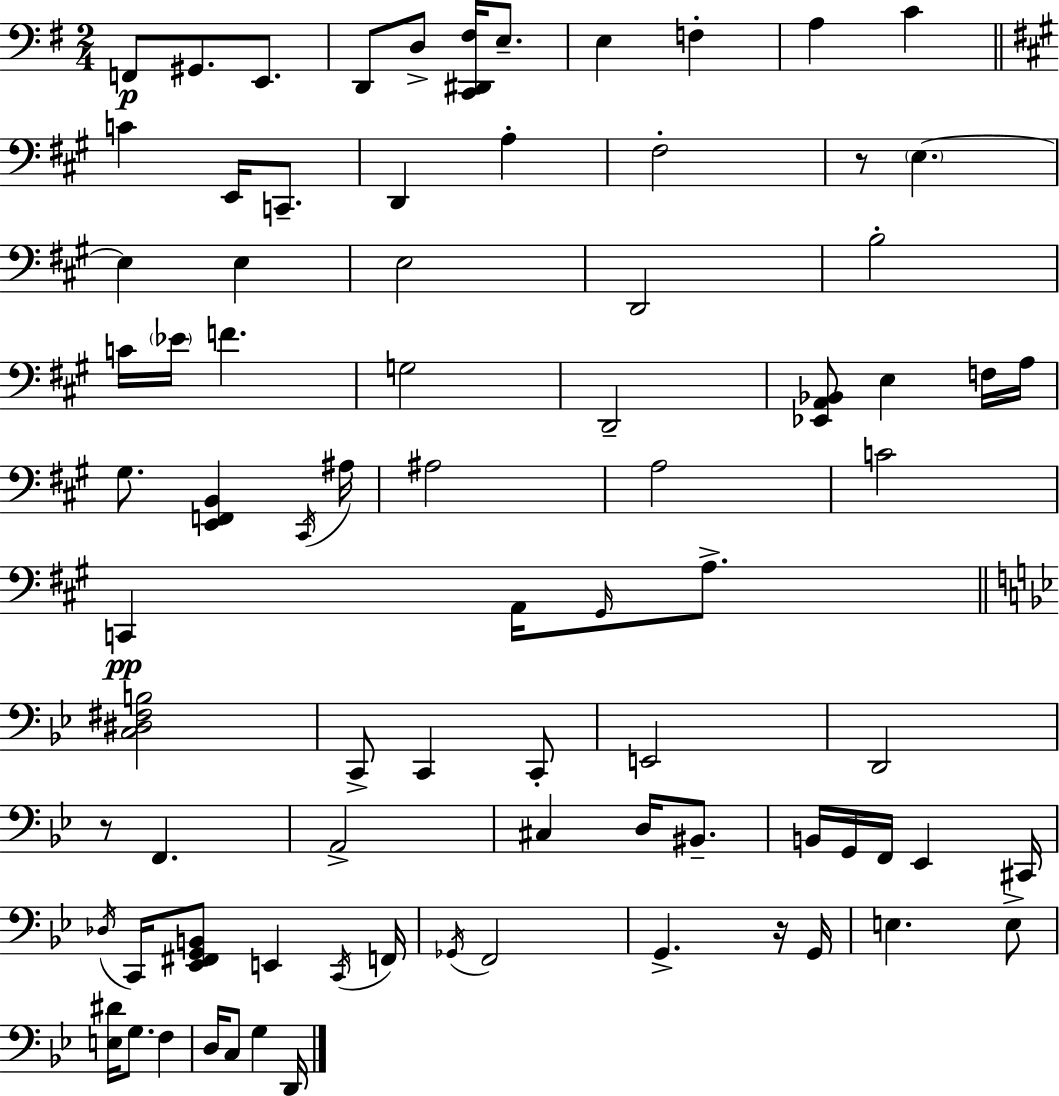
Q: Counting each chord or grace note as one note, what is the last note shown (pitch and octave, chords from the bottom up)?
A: D2